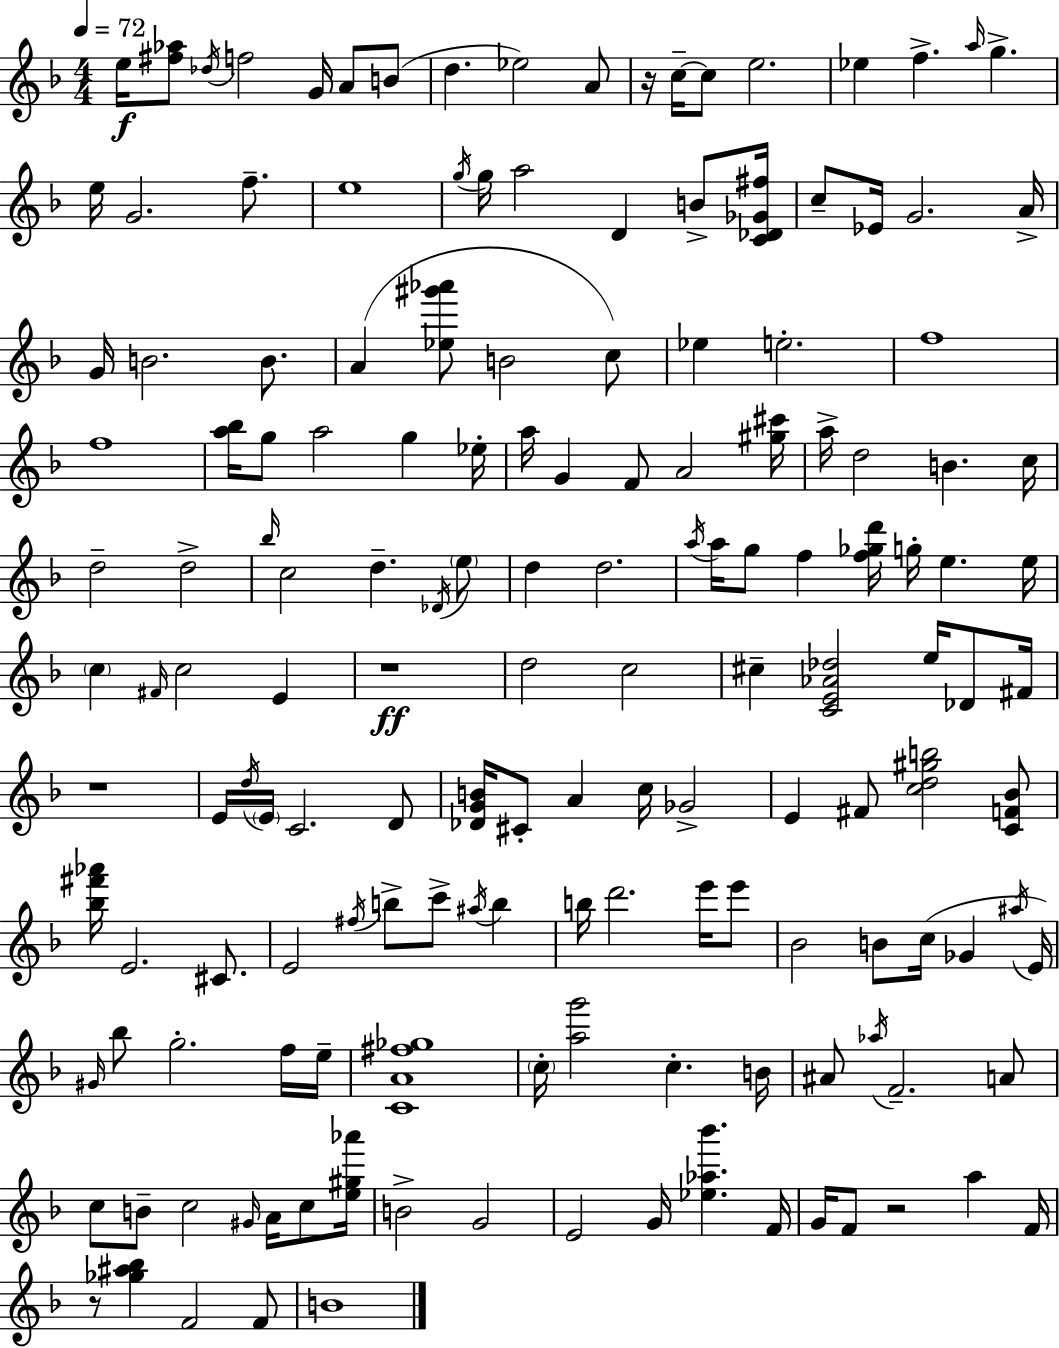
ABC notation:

X:1
T:
M:4/4
L:1/8
Q:1/4=72
K:Dm
!f!e/2 [^f_a] {/_d/2} =f4 G/2 =A (=B | d3 _e4) A | z/2 !tenuto!c/2- c e6 | _e2 !accent!f3 {a/2} !accent!g3 |
e/2 G6 !tenuto!f3/2 | e8 | {/g/2} g/2 a4 D2 !accent!=B [C_D_G^f]/2 | !tenuto!c _E/2 G6 !accent!A/2 |
G/2 =B6 =B3/2 | (A2 [_e^g'_a'] =B4 c) | _e2 .=e6 | f8 |
f8 | [ab]/2 g a4 g2 ._e/2 | a/2 G2 F A4 [^g^c']/2 | !accent!a/2 d4 =B3 c/2 |
!tenuto!d4 !accent!d4 | {b/2} c4 !tenuto!d3 {/_D/2} e | d2 d6 | {/a/2} a/2 g f2 [f_gd']/2 .=g/2 e3 e/2 |
c2 {^F/2} c4 E2 | !ff!z8 | d4 c4 | !tenuto!^c2 [=CE_A_d]4 e/2 _D ^F/2 |
z8 | E/2 {/d/2} E/2 C6 D | [_DG=B]/2 .^C A2 =c/2 !accent!_G4 | E2 ^F [cd^g=b]4 [C=F_B] |
[b^f'_a']/2 E6 ^C3/2 | E4 {/^f/2} !accent!=b !accent!c' {/^a/2} =b2 | =b/2 d'6 e'/2 e' | B4 =B (c/2 _G2 {/^a/2} E/2) |
{^G/2} b .=g6 f/2 !tenuto!e/2 | [CA^f_g]8 | .c/2 [ag']4 .c3 =B/2 | ^A {/_a/2} !tenuto!F6 =A |
c !tenuto!=B c4 {^G/2} A/2 c [e^g_a']/2 | !accent!=B4 G4 | E4 G/2 [_e_ab']3 F/2 | G/2 F z4 a2 F/2 |
z [_g^ab]2 F4 F | =B8 |]